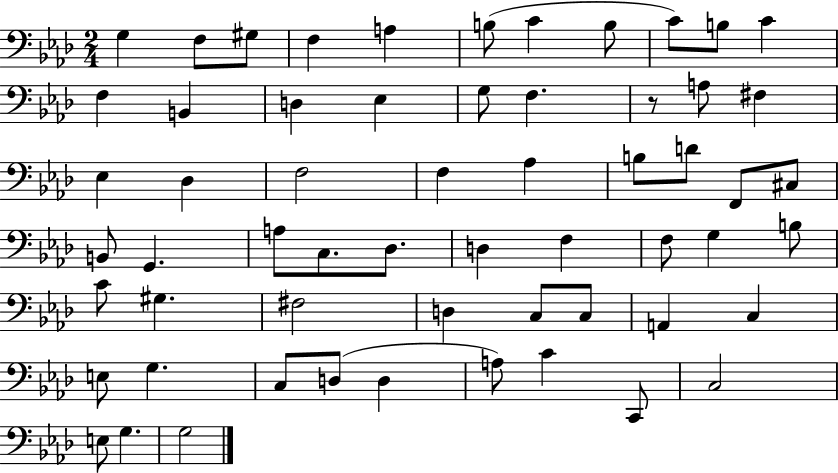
{
  \clef bass
  \numericTimeSignature
  \time 2/4
  \key aes \major
  g4 f8 gis8 | f4 a4 | b8( c'4 b8 | c'8) b8 c'4 | \break f4 b,4 | d4 ees4 | g8 f4. | r8 a8 fis4 | \break ees4 des4 | f2 | f4 aes4 | b8 d'8 f,8 cis8 | \break b,8 g,4. | a8 c8. des8. | d4 f4 | f8 g4 b8 | \break c'8 gis4. | fis2 | d4 c8 c8 | a,4 c4 | \break e8 g4. | c8 d8( d4 | a8) c'4 c,8 | c2 | \break e8 g4. | g2 | \bar "|."
}